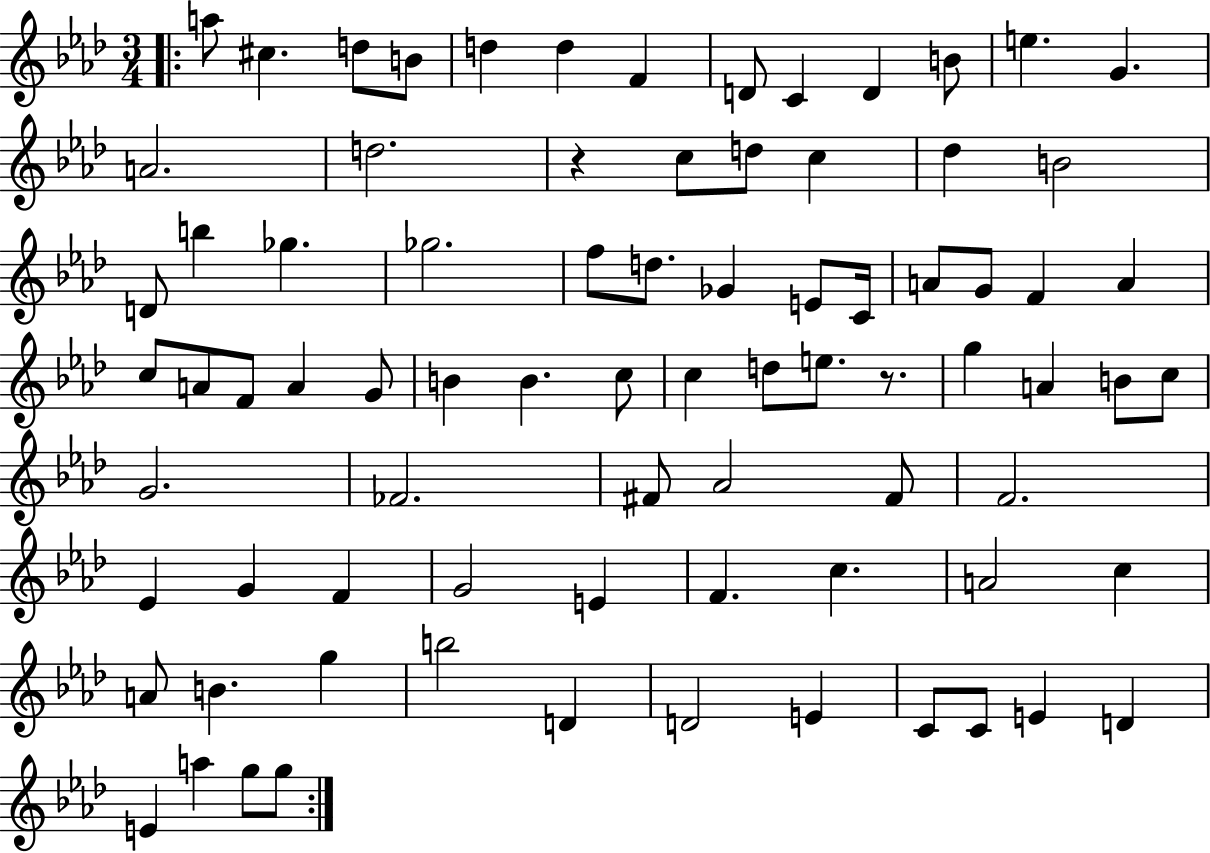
{
  \clef treble
  \numericTimeSignature
  \time 3/4
  \key aes \major
  \repeat volta 2 { \bar ".|:" a''8 cis''4. d''8 b'8 | d''4 d''4 f'4 | d'8 c'4 d'4 b'8 | e''4. g'4. | \break a'2. | d''2. | r4 c''8 d''8 c''4 | des''4 b'2 | \break d'8 b''4 ges''4. | ges''2. | f''8 d''8. ges'4 e'8 c'16 | a'8 g'8 f'4 a'4 | \break c''8 a'8 f'8 a'4 g'8 | b'4 b'4. c''8 | c''4 d''8 e''8. r8. | g''4 a'4 b'8 c''8 | \break g'2. | fes'2. | fis'8 aes'2 fis'8 | f'2. | \break ees'4 g'4 f'4 | g'2 e'4 | f'4. c''4. | a'2 c''4 | \break a'8 b'4. g''4 | b''2 d'4 | d'2 e'4 | c'8 c'8 e'4 d'4 | \break e'4 a''4 g''8 g''8 | }
}